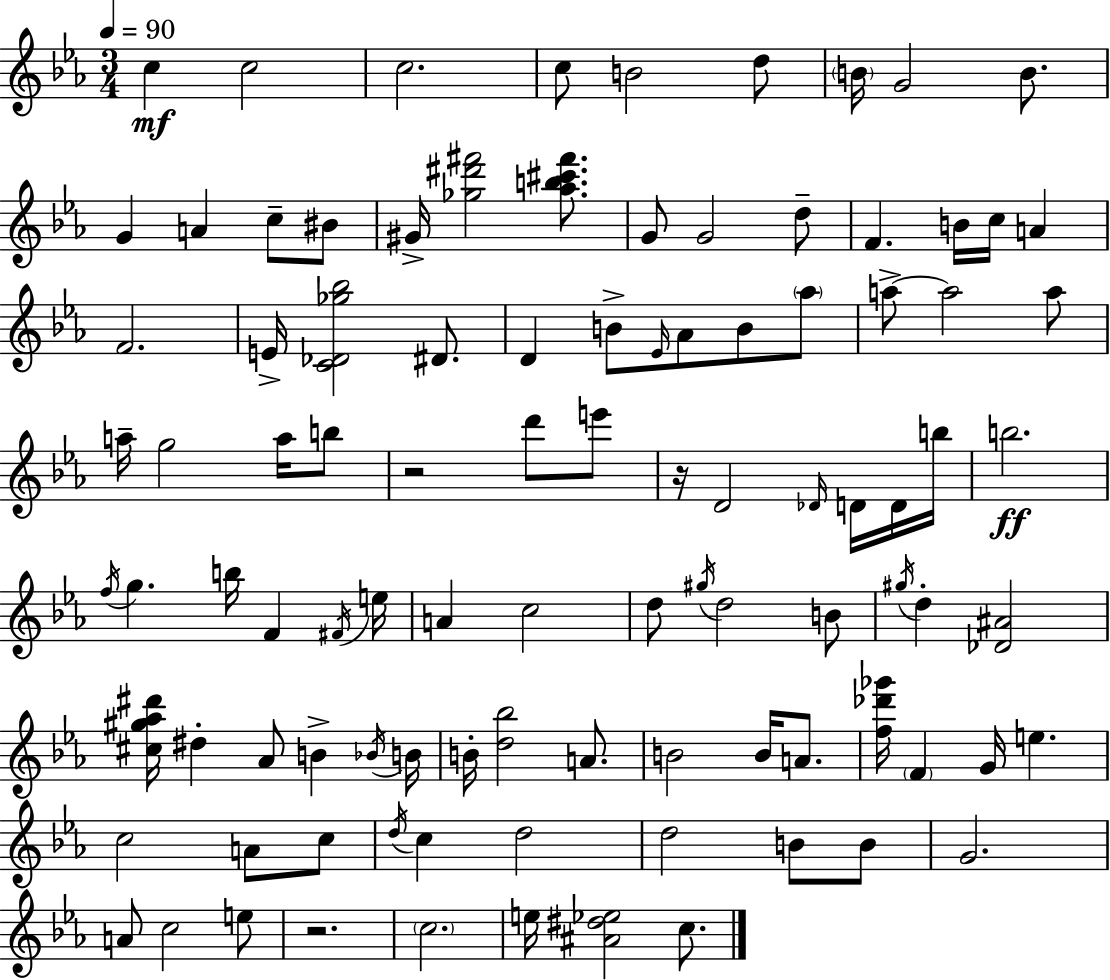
C5/q C5/h C5/h. C5/e B4/h D5/e B4/s G4/h B4/e. G4/q A4/q C5/e B#4/e G#4/s [Gb5,D#6,F#6]/h [Ab5,B5,C#6,F#6]/e. G4/e G4/h D5/e F4/q. B4/s C5/s A4/q F4/h. E4/s [C4,Db4,Gb5,Bb5]/h D#4/e. D4/q B4/e {Eb4/s} Ab4/e B4/e Ab5/e A5/e A5/h A5/e A5/s G5/h A5/s B5/e R/h D6/e E6/e R/s D4/h {Db4/s} D4/s D4/s B5/s B5/h. {F5/s} G5/q. B5/s F4/q {F#4/s} E5/s A4/q C5/h D5/e {G#5/s} D5/h B4/e {G#5/s} D5/q [Db4,A#4]/h [C#5,G#5,Ab5,D#6]/s D#5/q Ab4/e B4/q {Bb4/s} B4/s B4/s [D5,Bb5]/h A4/e. B4/h B4/s A4/e. [F5,Db6,Gb6]/s F4/q G4/s E5/q. C5/h A4/e C5/e {D5/s} C5/q D5/h D5/h B4/e B4/e G4/h. A4/e C5/h E5/e R/h. C5/h. E5/s [A#4,D#5,Eb5]/h C5/e.